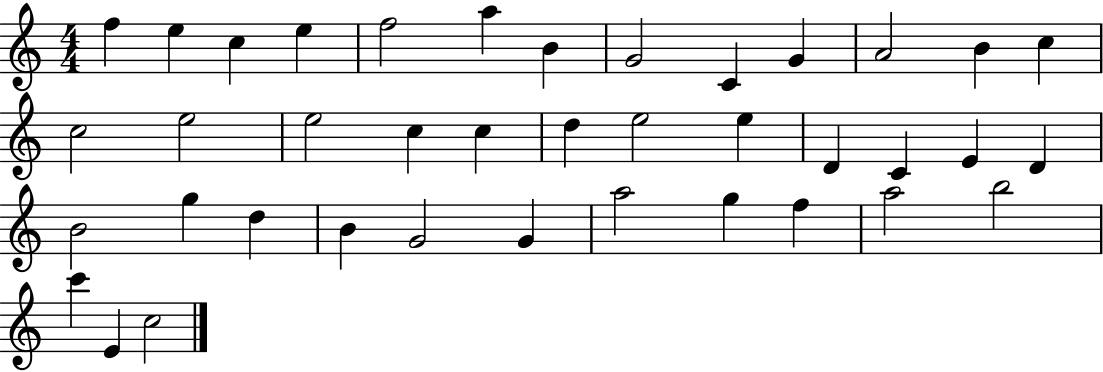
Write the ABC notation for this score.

X:1
T:
M:4/4
L:1/8
K:C
f2 e2 c2 e2 | f4 a2 B2 | G4 C2 G2 | A4 B2 c2 |
c4 e4 | e4 c2 c2 | d2 e4 e2 | D2 C2 E2 D2 |
B4 g2 d2 | B2 G4 G2 | a4 g2 f2 | a4 b4 |
c'2 E2 c4 |]